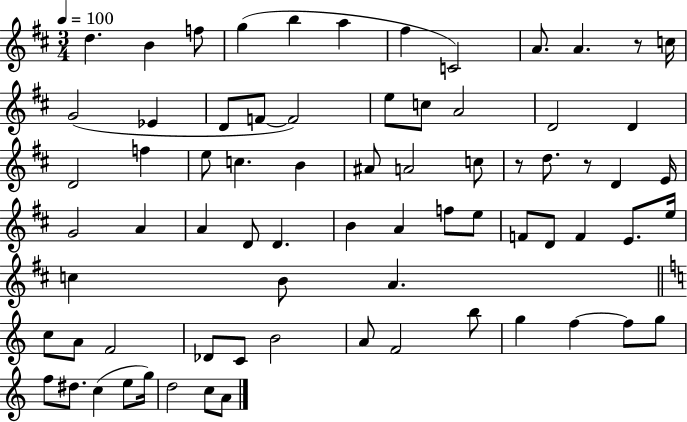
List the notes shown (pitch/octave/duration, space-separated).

D5/q. B4/q F5/e G5/q B5/q A5/q F#5/q C4/h A4/e. A4/q. R/e C5/s G4/h Eb4/q D4/e F4/e F4/h E5/e C5/e A4/h D4/h D4/q D4/h F5/q E5/e C5/q. B4/q A#4/e A4/h C5/e R/e D5/e. R/e D4/q E4/s G4/h A4/q A4/q D4/e D4/q. B4/q A4/q F5/e E5/e F4/e D4/e F4/q E4/e. E5/s C5/q B4/e A4/q. C5/e A4/e F4/h Db4/e C4/e B4/h A4/e F4/h B5/e G5/q F5/q F5/e G5/e F5/e D#5/e. C5/q E5/e G5/s D5/h C5/e A4/e